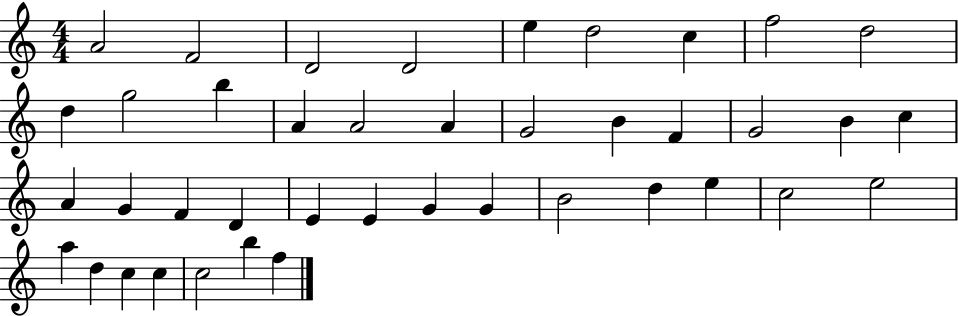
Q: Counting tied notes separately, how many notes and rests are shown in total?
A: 41